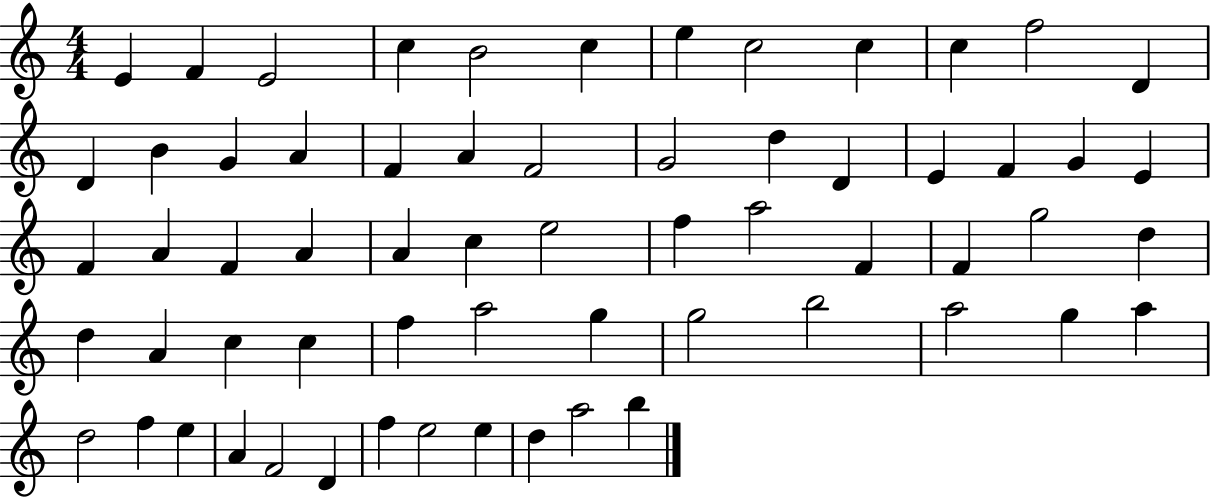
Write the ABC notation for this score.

X:1
T:
M:4/4
L:1/8
K:C
E2 F2 E4 | c2 B4 c2 | e2 c4 c2 | c2 f4 D2 |
D2 B2 G2 A2 | F2 A2 F4 | G4 d2 D2 | E2 F2 G2 E2 |
F2 A2 F2 A2 | A2 c2 e4 | f2 a4 F2 | F2 g4 d2 |
d2 A2 c2 c2 | f2 a4 g2 | g4 b4 | a4 g2 a2 |
d4 f2 e2 | A2 F4 D2 | f2 e4 e2 | d2 a4 b2 |]